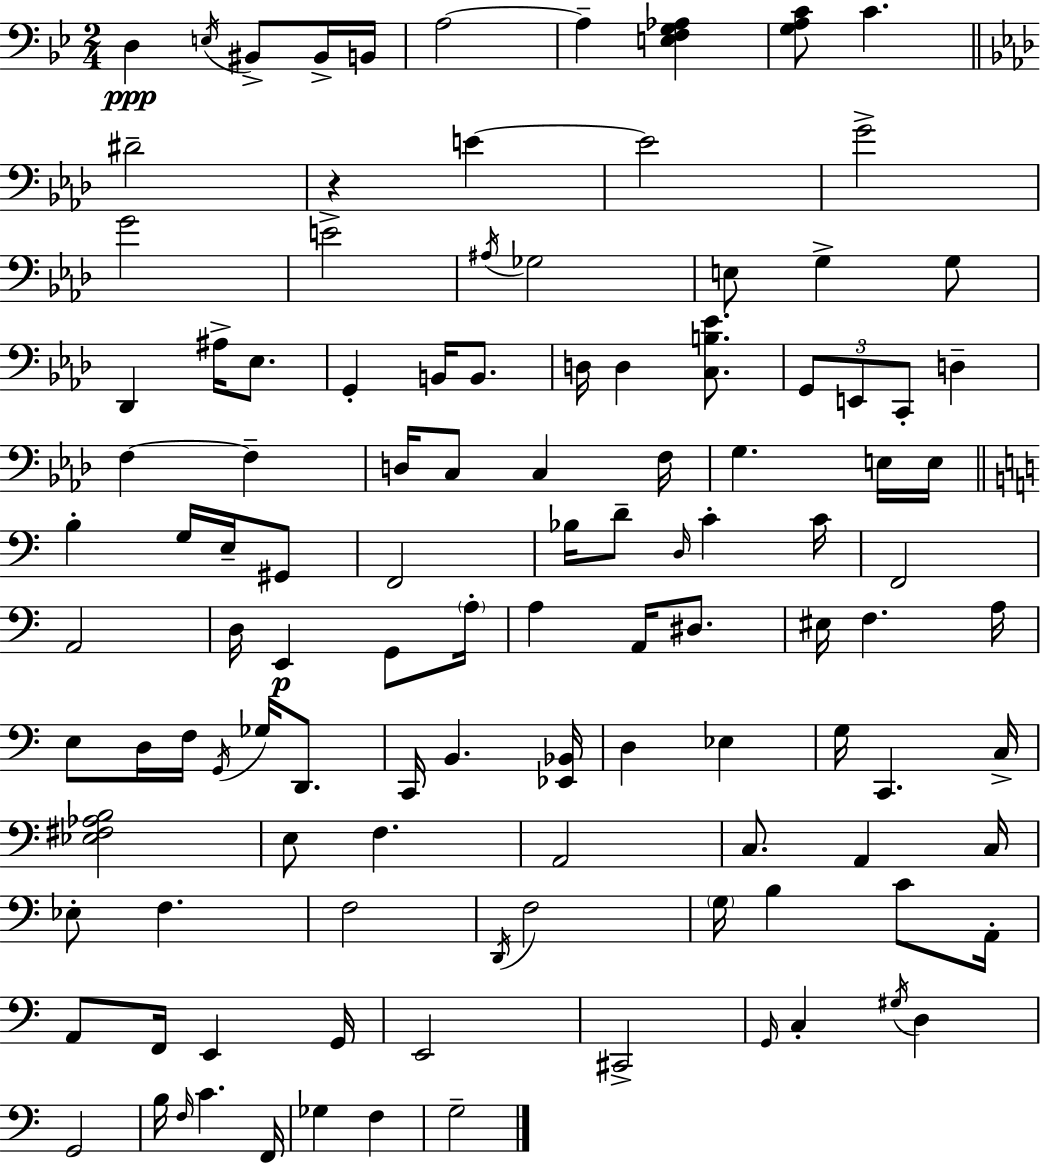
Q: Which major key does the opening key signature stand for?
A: Bb major